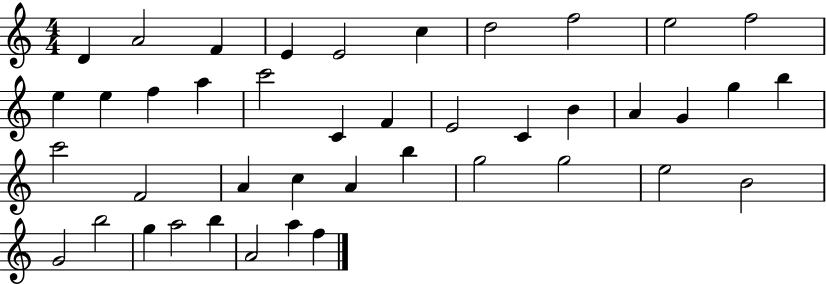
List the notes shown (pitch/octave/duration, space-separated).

D4/q A4/h F4/q E4/q E4/h C5/q D5/h F5/h E5/h F5/h E5/q E5/q F5/q A5/q C6/h C4/q F4/q E4/h C4/q B4/q A4/q G4/q G5/q B5/q C6/h F4/h A4/q C5/q A4/q B5/q G5/h G5/h E5/h B4/h G4/h B5/h G5/q A5/h B5/q A4/h A5/q F5/q